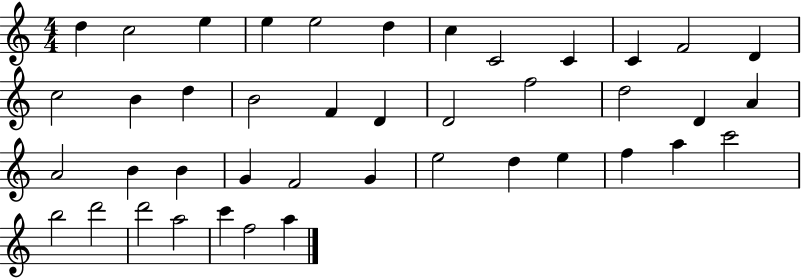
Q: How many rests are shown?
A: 0